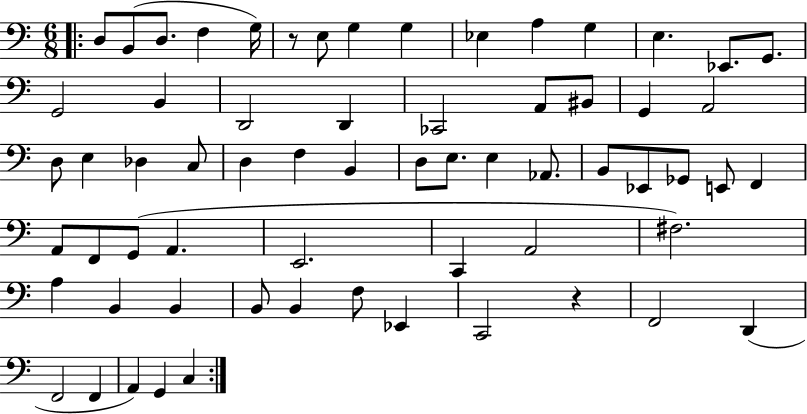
D3/e B2/e D3/e. F3/q G3/s R/e E3/e G3/q G3/q Eb3/q A3/q G3/q E3/q. Eb2/e. G2/e. G2/h B2/q D2/h D2/q Cb2/h A2/e B#2/e G2/q A2/h D3/e E3/q Db3/q C3/e D3/q F3/q B2/q D3/e E3/e. E3/q Ab2/e. B2/e Eb2/e Gb2/e E2/e F2/q A2/e F2/e G2/e A2/q. E2/h. C2/q A2/h F#3/h. A3/q B2/q B2/q B2/e B2/q F3/e Eb2/q C2/h R/q F2/h D2/q F2/h F2/q A2/q G2/q C3/q